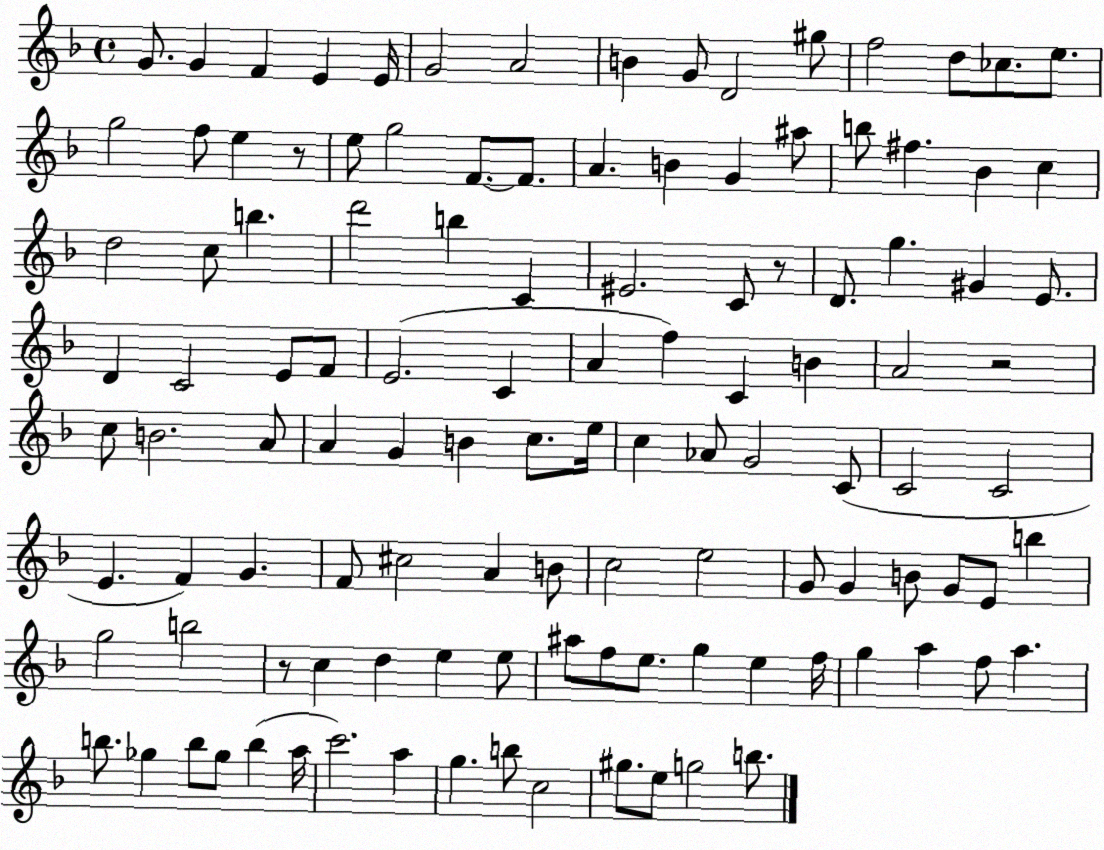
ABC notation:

X:1
T:
M:C
L:1/8
K:F
G3/2 G2 F2 E2 E/2 | G4 A4 | =B2 G D4 ^g | f4 d _c3/2 e3/2 |
g4 f e2 z | e g4 F3/2- F3/2 | A3 =B2 G2 ^a | =b ^f3 _B2 c2 |
d4 c =b3 | d'4 =b2 C2 | ^E6 C z | D3/2 g3 ^G2 E3/2 |
D2 C4 E F | (E6 C2 | A2 f2) C2 =B2 | A4 z4 |
c =B6 A | A2 G2 =B2 c3/2 e/2 | c2 _A G4 (C | C4 C4 |
E3 F2) G3 | F ^c4 A2 =B | c4 e4 | G G2 =B G E =b2 |
g4 =b4 | z c2 d2 e2 e | ^a f e3/2 g2 e2 f/2 | g2 a2 f a3 |
=b3/2 _g2 =b _g (=b2 a/2 | c'6) a2 | g3 =b c4 | ^g3/2 e =g4 =b3/2 |]